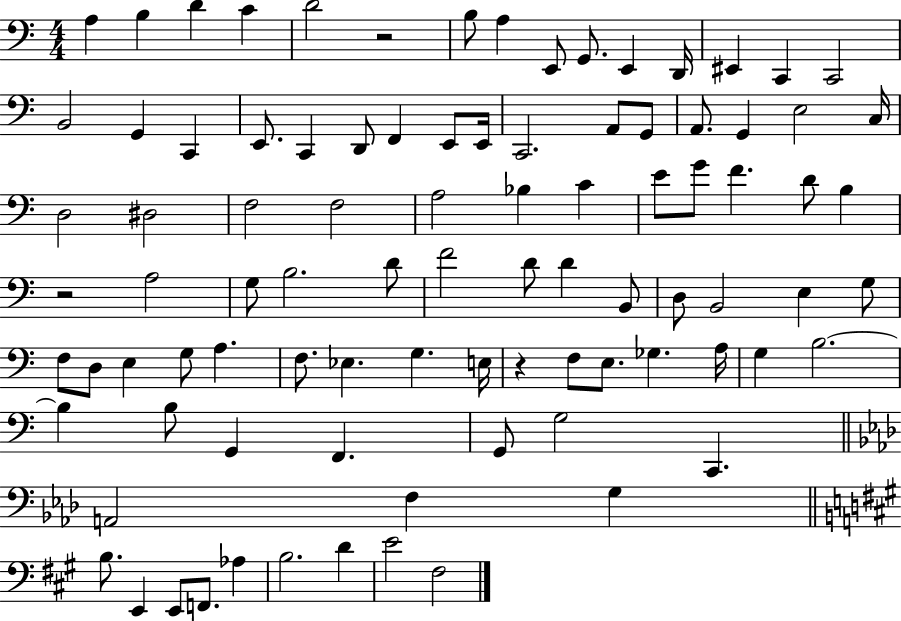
A3/q B3/q D4/q C4/q D4/h R/h B3/e A3/q E2/e G2/e. E2/q D2/s E#2/q C2/q C2/h B2/h G2/q C2/q E2/e. C2/q D2/e F2/q E2/e E2/s C2/h. A2/e G2/e A2/e. G2/q E3/h C3/s D3/h D#3/h F3/h F3/h A3/h Bb3/q C4/q E4/e G4/e F4/q. D4/e B3/q R/h A3/h G3/e B3/h. D4/e F4/h D4/e D4/q B2/e D3/e B2/h E3/q G3/e F3/e D3/e E3/q G3/e A3/q. F3/e. Eb3/q. G3/q. E3/s R/q F3/e E3/e. Gb3/q. A3/s G3/q B3/h. B3/q B3/e G2/q F2/q. G2/e G3/h C2/q. A2/h F3/q G3/q B3/e. E2/q E2/e F2/e. Ab3/q B3/h. D4/q E4/h F#3/h